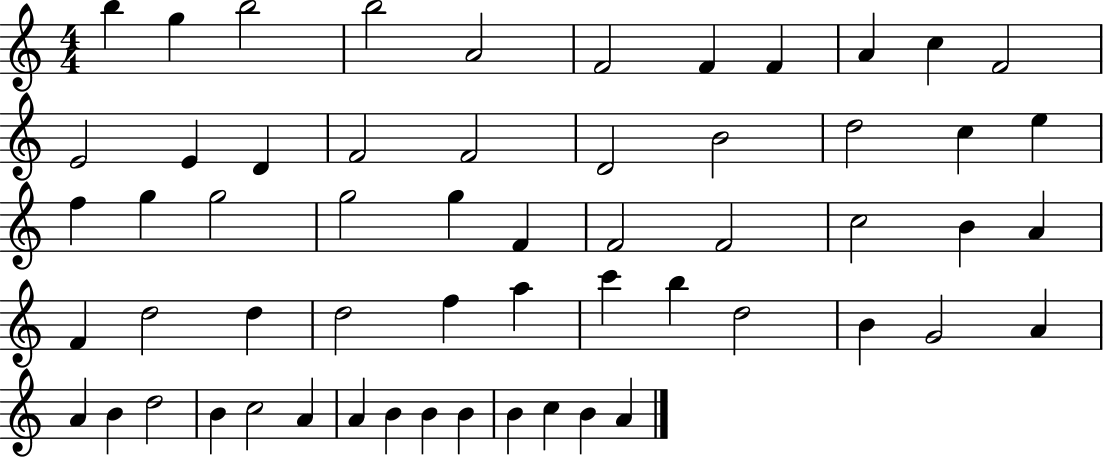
{
  \clef treble
  \numericTimeSignature
  \time 4/4
  \key c \major
  b''4 g''4 b''2 | b''2 a'2 | f'2 f'4 f'4 | a'4 c''4 f'2 | \break e'2 e'4 d'4 | f'2 f'2 | d'2 b'2 | d''2 c''4 e''4 | \break f''4 g''4 g''2 | g''2 g''4 f'4 | f'2 f'2 | c''2 b'4 a'4 | \break f'4 d''2 d''4 | d''2 f''4 a''4 | c'''4 b''4 d''2 | b'4 g'2 a'4 | \break a'4 b'4 d''2 | b'4 c''2 a'4 | a'4 b'4 b'4 b'4 | b'4 c''4 b'4 a'4 | \break \bar "|."
}